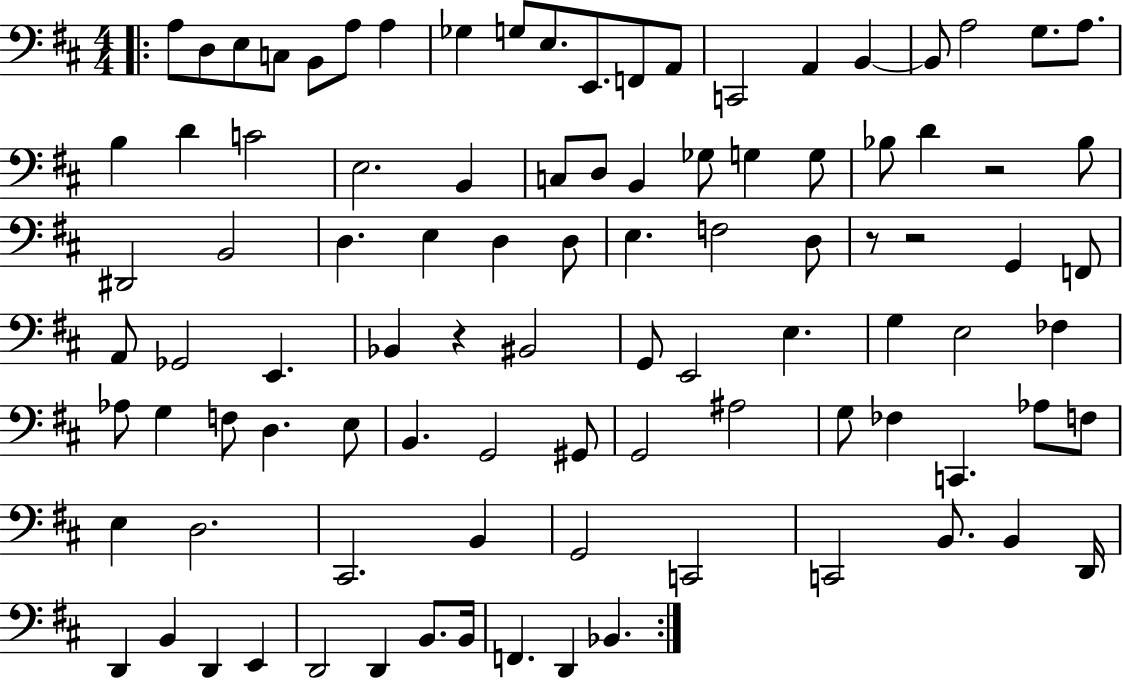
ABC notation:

X:1
T:
M:4/4
L:1/8
K:D clef=bass
|: A, D, E, =C, B,, A, A,2 | _G,2 =G, E,3/2 E,,3/2 =F,, A,, | =C,,4 A,,2 B,,2- | B,, A,4 G,3/2 A,3/2 |
B,2 D2 =C4 | E,6 B,,2 | =C, D, B,,2 _G, =G,2 =G, | _B, D2 z4 _B, |
^D,,4 B,,4 | D,3 E,2 D,2 D, | E,3 =F,4 D, | z z4 G,,2 =F,, |
A,, _G,,4 E,,3 | _B,,2 z2 ^B,,4 | G,, E,,4 E,3 | G,2 E,4 _F,2 |
_A, G,2 =F, D,3 E, | B,,3 G,,4 ^G,, | G,,4 ^A,4 | G, _F,2 =C,,3 _A, =F, |
E,2 D,6 | C,,6 B,,2 | G,,4 =C,,4 | =C,,4 B,,3/2 B,,2 D,,/2 |
D,,2 B,,2 D,,2 E,,2 | D,,4 D,,2 B,,3/2 B,,/2 | =F,,3 D,,2 _B,,3 :|